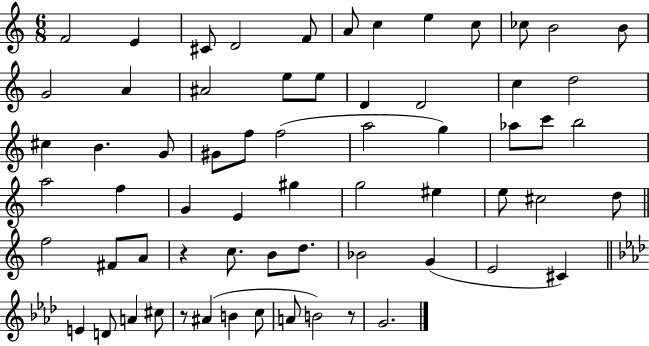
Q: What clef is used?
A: treble